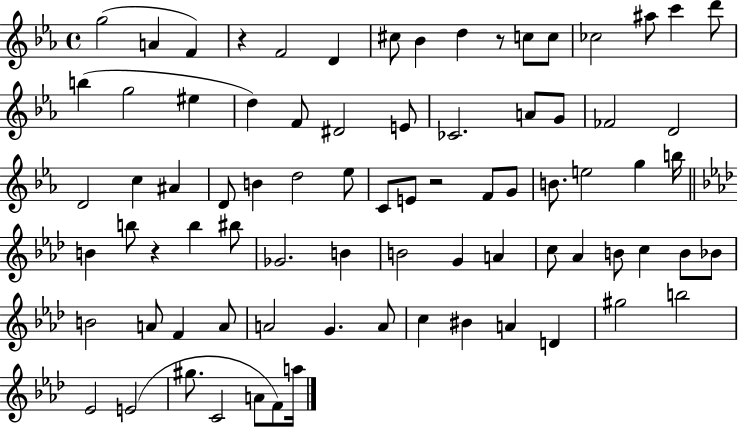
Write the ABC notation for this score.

X:1
T:
M:C
L:1/8
K:Eb
(g4 =A2 F2) | z2 F4 D2 | ^c B2 d2 z =c =c | _c4 ^a =c'2 d' |
(=b2 g4 ^e2 | d2) F ^D4 =E | _C6 =A G | _F4 D4 |
D4 c2 ^A2 | D =B2 d4 e | C =E z4 F G | =B3/2 =e4 g2 =b/2 ||
K:Ab
=B2 =b z2 =b2 ^b | _G6 =B2 | =B4 G2 =A2 | c A2 =B c2 =B _B |
=B4 =A F2 =A | =A4 G3 =A | c2 ^B2 =A2 =D2 | ^g4 =b4 |
E4 (=E4 | ^g3/2 C4 =A F) =a/2 |]